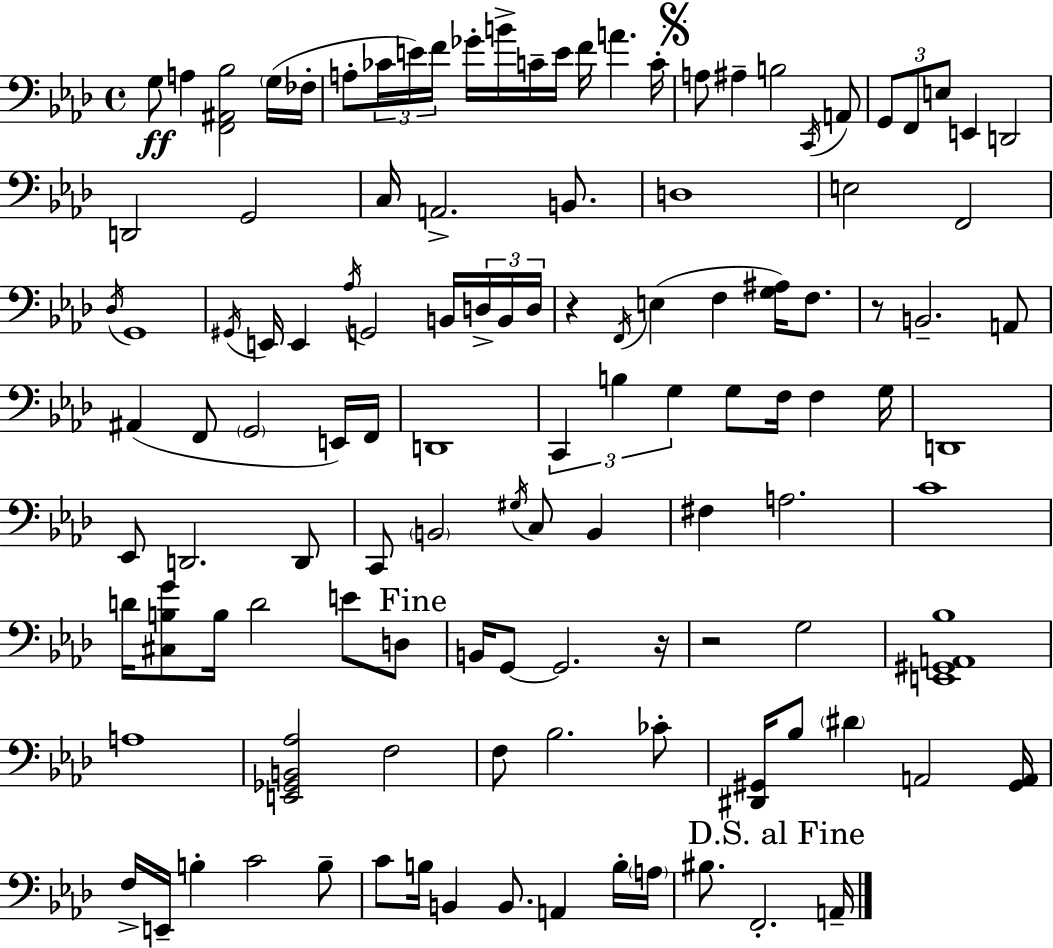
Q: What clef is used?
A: bass